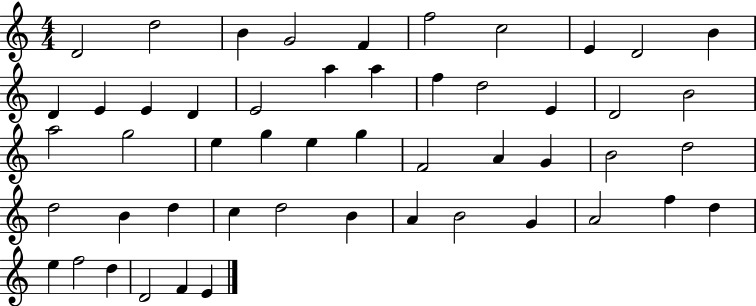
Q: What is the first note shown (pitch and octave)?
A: D4